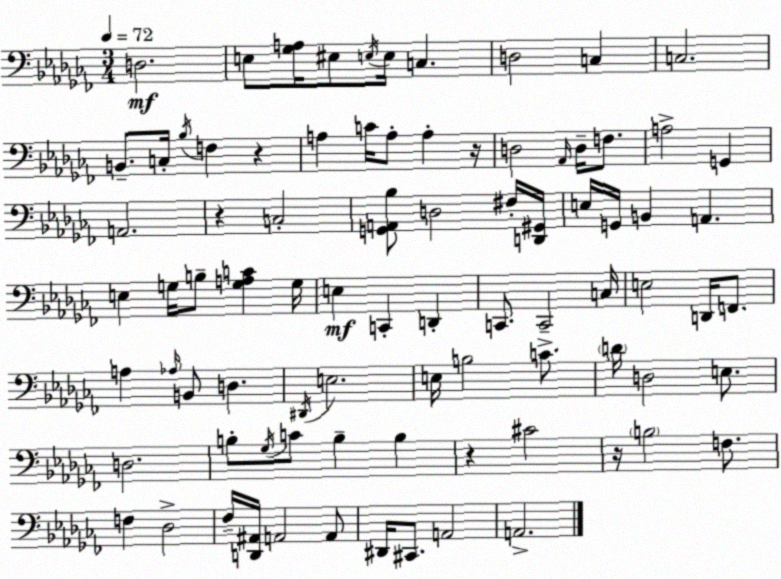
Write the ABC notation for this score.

X:1
T:
M:3/4
L:1/8
Q:1/4=72
K:Abm clef=bass
!mf!=D,6 | =E, [G,=A,]/2 ^E, {/=E,/2} =E,/2 =C,3 | =D,4 =C,2 | =C,6 |
!tenuto!=B,,3/2 .=C,/2 {/_B,/2} =F,2 z2 | =A,2 =C/2 .=A, .=A,2 z/2 | =D,4 {A,,/2} !tenuto!=D,/2 =F,3/2 | !accent!=A,4 =G,,2 |
=A,,6 | z2 .=C,4 | [=G,,=A,,B,] =D,4 .^F,/2 [=D,,^G,,]/2 | =E,/2 =G,,/2 =B,,2 =A,,3 |
=E,2 =G,/2 !tenuto!=B, [=G,=A,=C]2 =G,/2 | !mf!=E,2 .=C,,2 .=D,,2 | =C,,3/2 !tenuto!=C,,4 =C,/2 | =E,4 =D,,/2 =F,,3/2 |
=A,2 {_A,/2} =B,, =D,3 | {/^D,,/2} =E,6 | =E,/2 =B,4 !accent!=C3/2 | =D/2 =D,4 =E,3/2 |
=D,6 | .=B, {/G,/2} =C !tenuto!=B,2 =B,2 | z2 ^C4 | z/2 =B,4 =F,3/2 |
=F,2 !accent!D,4 | !tenuto!F,/2 [=D,,^A,,]/2 =A,,4 =A,, | ^D,,/2 ^C,,3/2 =A,,4 | !accent!=A,,6 |]